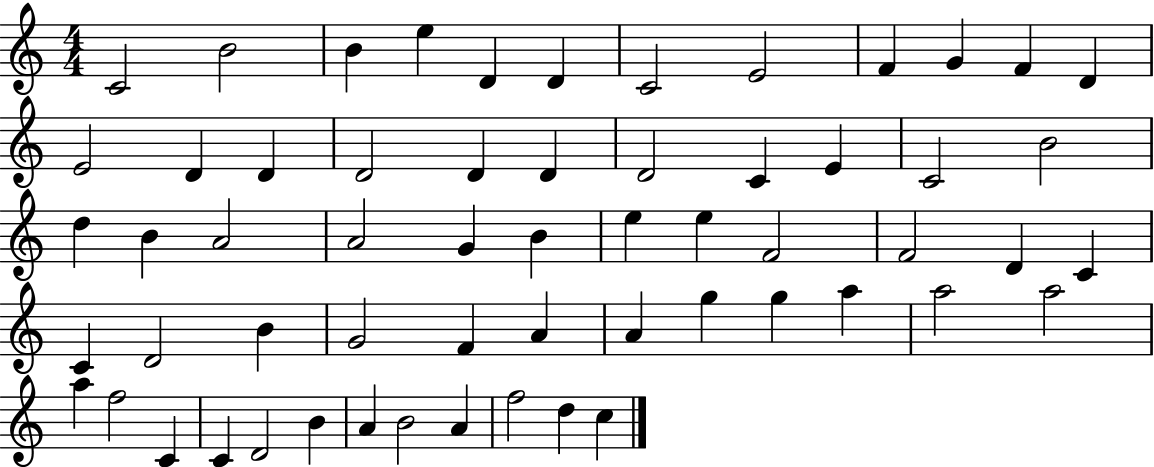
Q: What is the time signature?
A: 4/4